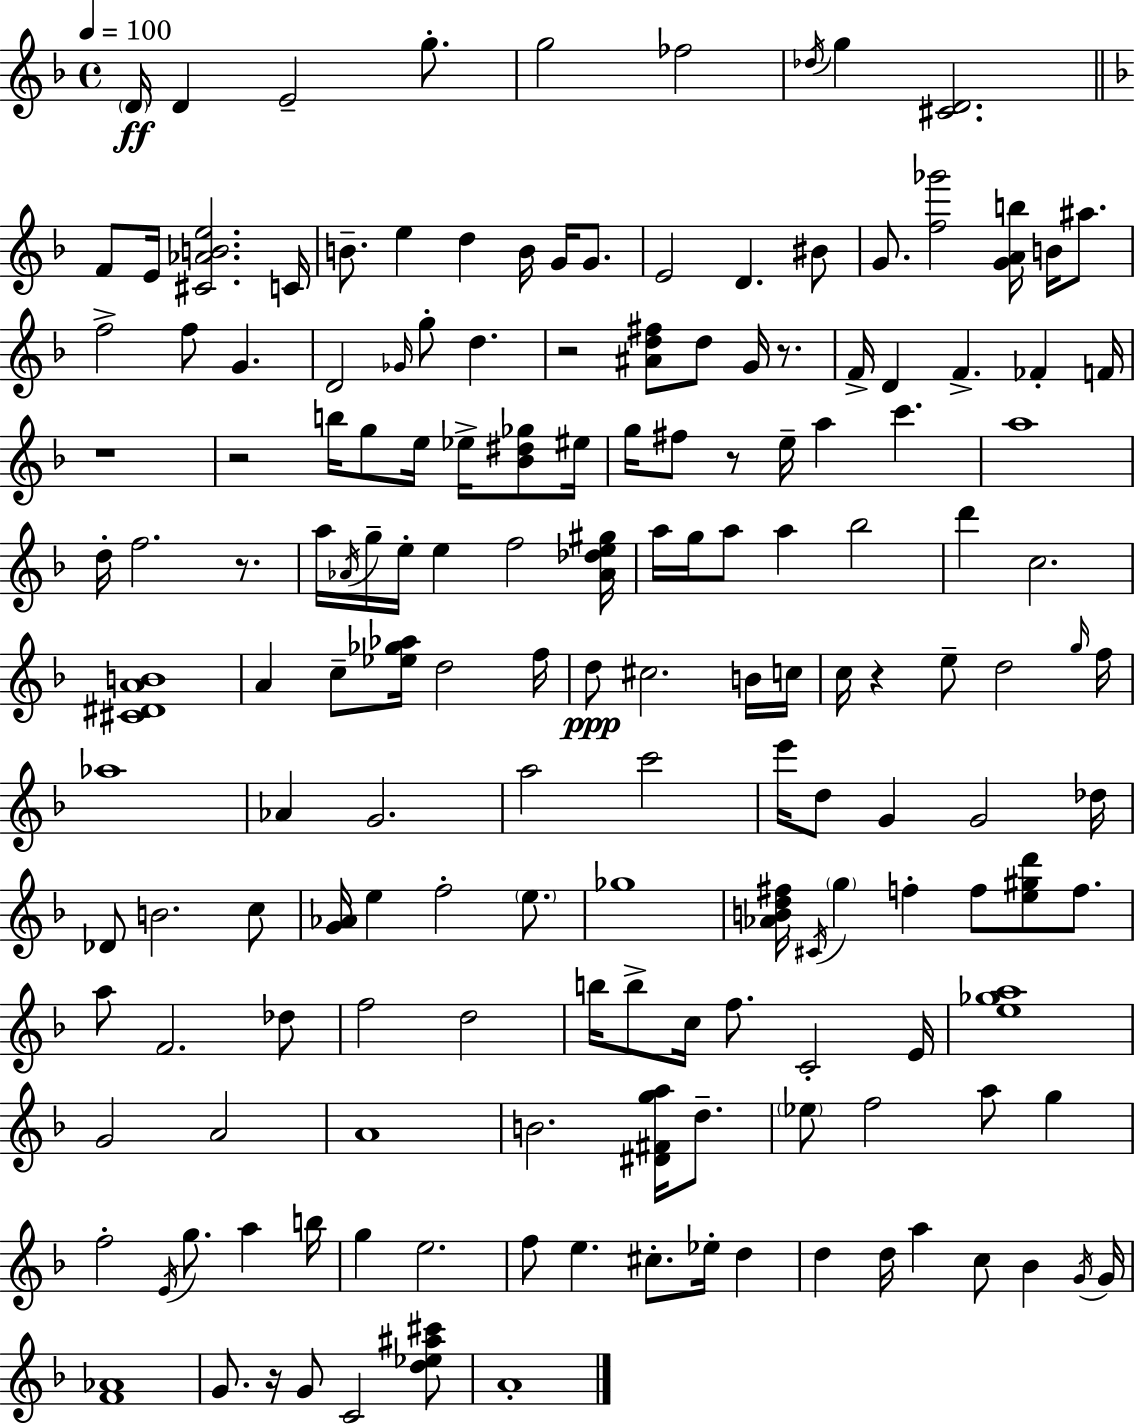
{
  \clef treble
  \time 4/4
  \defaultTimeSignature
  \key d \minor
  \tempo 4 = 100
  \parenthesize d'16\ff d'4 e'2-- g''8.-. | g''2 fes''2 | \acciaccatura { des''16 } g''4 <cis' d'>2. | \bar "||" \break \key d \minor f'8 e'16 <cis' aes' b' e''>2. c'16 | b'8.-- e''4 d''4 b'16 g'16 g'8. | e'2 d'4. bis'8 | g'8. <f'' ges'''>2 <g' a' b''>16 b'16 ais''8. | \break f''2-> f''8 g'4. | d'2 \grace { ges'16 } g''8-. d''4. | r2 <ais' d'' fis''>8 d''8 g'16 r8. | f'16-> d'4 f'4.-> fes'4-. f'16 | \break r1 | r2 b''16 g''8 e''16 ees''16-> <bes' dis'' ges''>8 eis''16 | g''16 fis''8 r8 e''16-- a''4 c'''4. | a''1 | \break d''16-. f''2. r8. | a''16 \acciaccatura { aes'16 } g''16-- e''16-. e''4 f''2 <aes' des'' e'' gis''>16 | a''16 g''16 a''8 a''4 bes''2 | d'''4 c''2. | \break <cis' dis' a' b'>1 | a'4 c''8-- <ees'' ges'' aes''>16 d''2 f''16 | d''8\ppp cis''2. b'16 c''16 | c''16 r4 e''8-- d''2 \grace { g''16 } f''16 | \break aes''1 | aes'4 g'2. | a''2 c'''2 | e'''16 d''8 g'4 g'2 des''16 | \break des'8 b'2. c''8 | <g' aes'>16 e''4 f''2-. \parenthesize e''8. | ges''1 | <aes' b' d'' fis''>16 \acciaccatura { cis'16 } \parenthesize g''4 f''4-. f''8 <e'' gis'' d'''>8 f''8. | \break a''8 f'2. des''8 | f''2 d''2 | b''16 b''8-> c''16 f''8. c'2-. e'16 | <e'' ges'' a''>1 | \break g'2 a'2 | a'1 | b'2. <dis' fis' g'' a''>16 d''8.-- | \parenthesize ees''8 f''2 a''8 g''4 | \break f''2-. \acciaccatura { e'16 } g''8. a''4 b''16 | g''4 e''2. | f''8 e''4. cis''8.-. ees''16-. d''4 | d''4 d''16 a''4 c''8 bes'4 \acciaccatura { g'16 } g'16 | \break <f' aes'>1 | g'8. r16 g'8 c'2 <d'' ees'' ais'' cis'''>8 | a'1-. | \bar "|."
}